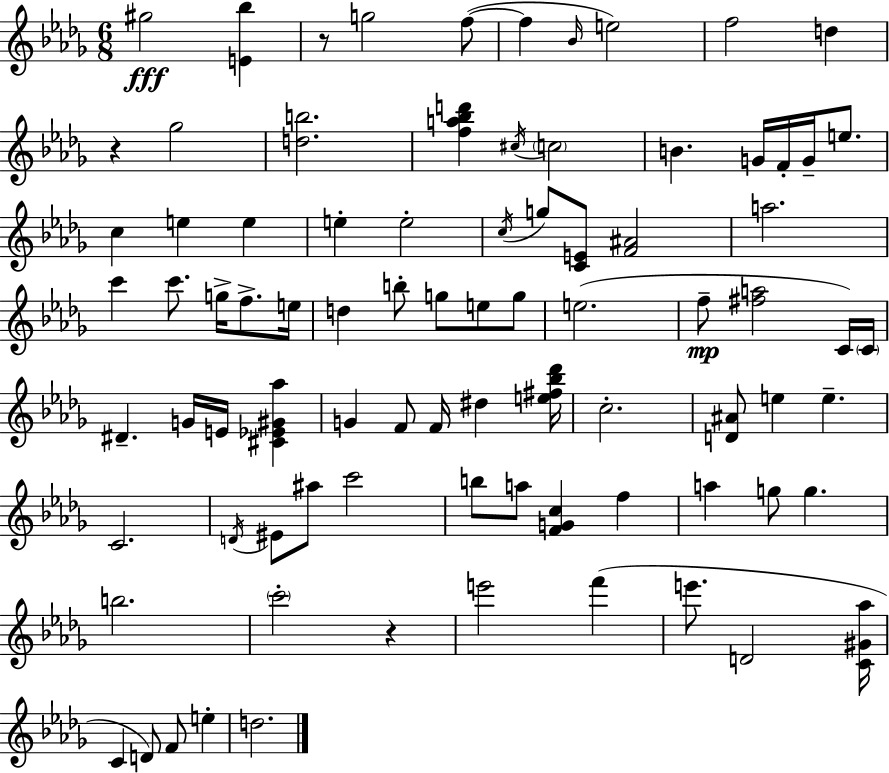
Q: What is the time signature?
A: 6/8